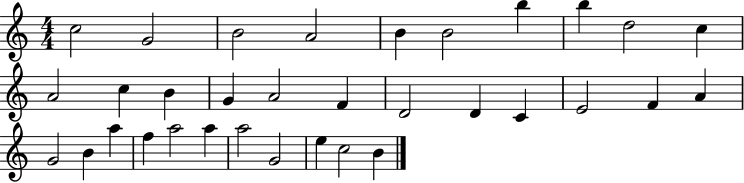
{
  \clef treble
  \numericTimeSignature
  \time 4/4
  \key c \major
  c''2 g'2 | b'2 a'2 | b'4 b'2 b''4 | b''4 d''2 c''4 | \break a'2 c''4 b'4 | g'4 a'2 f'4 | d'2 d'4 c'4 | e'2 f'4 a'4 | \break g'2 b'4 a''4 | f''4 a''2 a''4 | a''2 g'2 | e''4 c''2 b'4 | \break \bar "|."
}